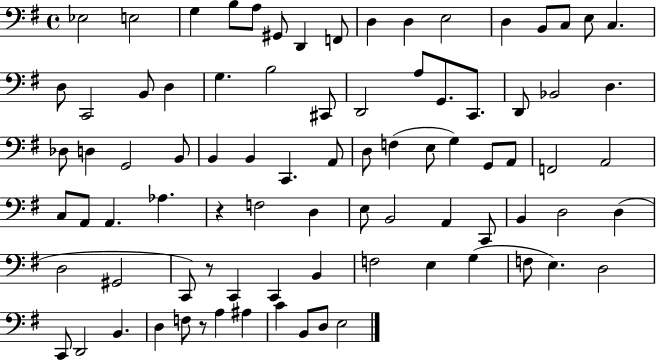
{
  \clef bass
  \time 4/4
  \defaultTimeSignature
  \key g \major
  ees2 e2 | g4 b8 a8 gis,8 d,4 f,8 | d4 d4 e2 | d4 b,8 c8 e8 c4. | \break d8 c,2 b,8 d4 | g4. b2 cis,8 | d,2 a8 g,8. c,8. | d,8 bes,2 d4. | \break des8 d4 g,2 b,8 | b,4 b,4 c,4. a,8 | d8 f4( e8 g4) g,8 a,8 | f,2 a,2 | \break c8 a,8 a,4. aes4. | r4 f2 d4 | e8 b,2 a,4 c,8 | b,4 d2 d4( | \break d2 gis,2 | c,8) r8 c,4 c,4 b,4 | f2 e4 g4( | f8 e4.) d2 | \break c,8 d,2 b,4. | d4 f8 r8 a4 ais4 | c'4 b,8 d8 e2 | \bar "|."
}